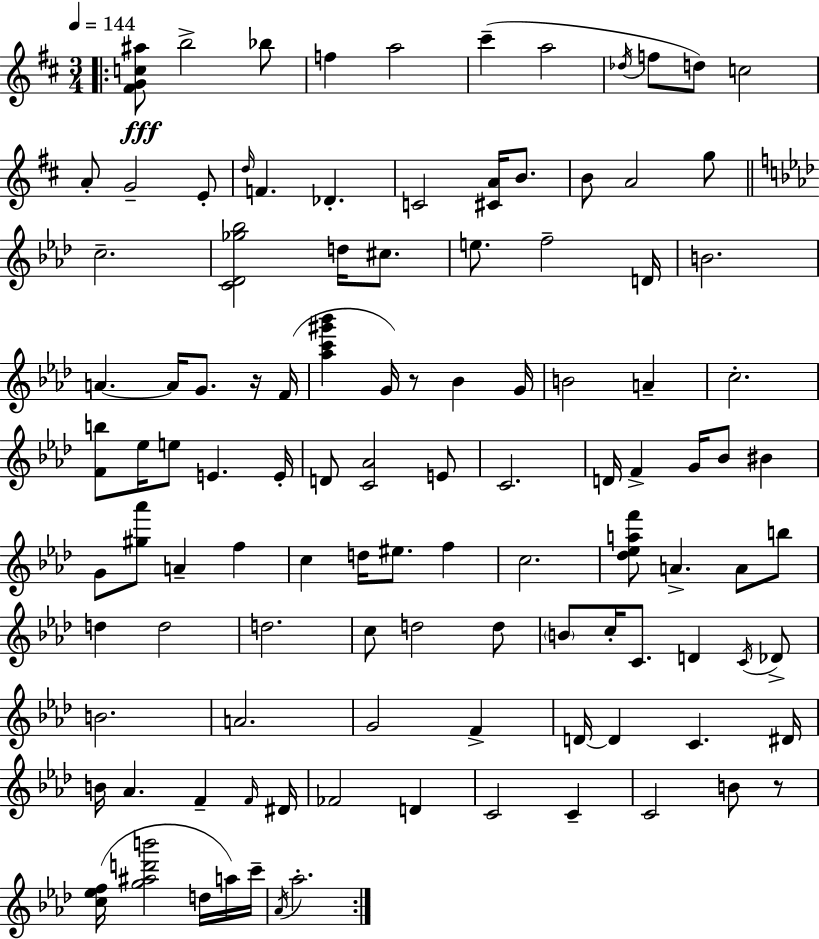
X:1
T:
M:3/4
L:1/8
Q:1/4=144
K:D
|: !fff![FG=c^a] !accent!b4 _b | =f2 a4 | (!tenuto!c'2 a4 | {/_d/2} =f =d) =c4 |
.A !tenuto!G4 .E | {d/2} =F3 ._D3 | =C4 [^CA]/2 B3/2 | B A4 g ||
K:Ab
!tenuto!c6 | [CD_gb]4 =d/2 ^c3/2 | =e3/2 !tenuto!f4 =D/2 | =B6 |
=A3- =A/2 G3/2 z/2 (F/2 | [ac'^g'b']2 =G/2) z B2 =G/2 | =B4 !tenuto!=A2 | .c6 |
[F=b] e/2 =e =E3 .=E/2 | =D [CA]4 =E | C6 | =D/2 !accent!F2 G/2 B ^B2 |
G [^ga'] !tenuto!=A2 f2 | c2 =d/2 ^e3/2 f2 | c6 | [de=af'] !accent!=A3 =A =b |
=d2 =d4 | =d6 | c =d4 =d | =B .c/2 C3/2 =D2 {/C/2} !accent!_D |
=B6 | =A6 | G4 !accent!F2 | =D/2- =D2 C3 ^D/2 |
=B/2 A3 !tenuto!F2 {F/2} ^D/2 | _F4 =D2 | C4 !tenuto!C2 | C4 =B z |
([cef]/2 [g^a=d'=b']4 =d/2 =a/2) !tenuto!c'/2 | {/A/2} .a6 :|